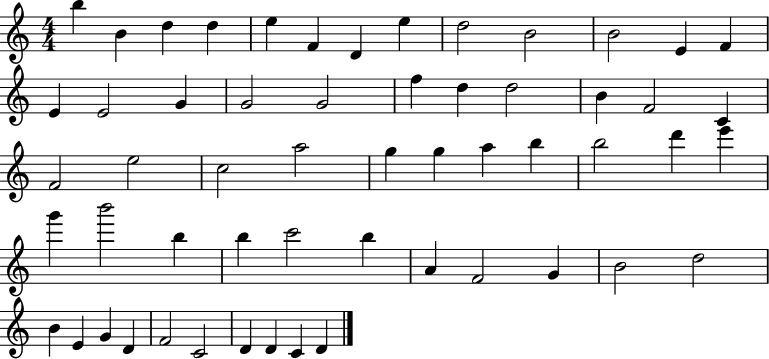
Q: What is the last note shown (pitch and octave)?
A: D4